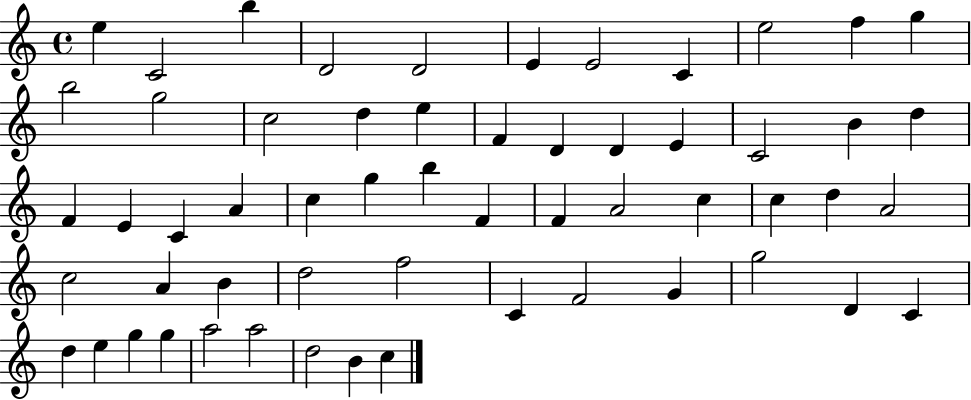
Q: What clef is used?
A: treble